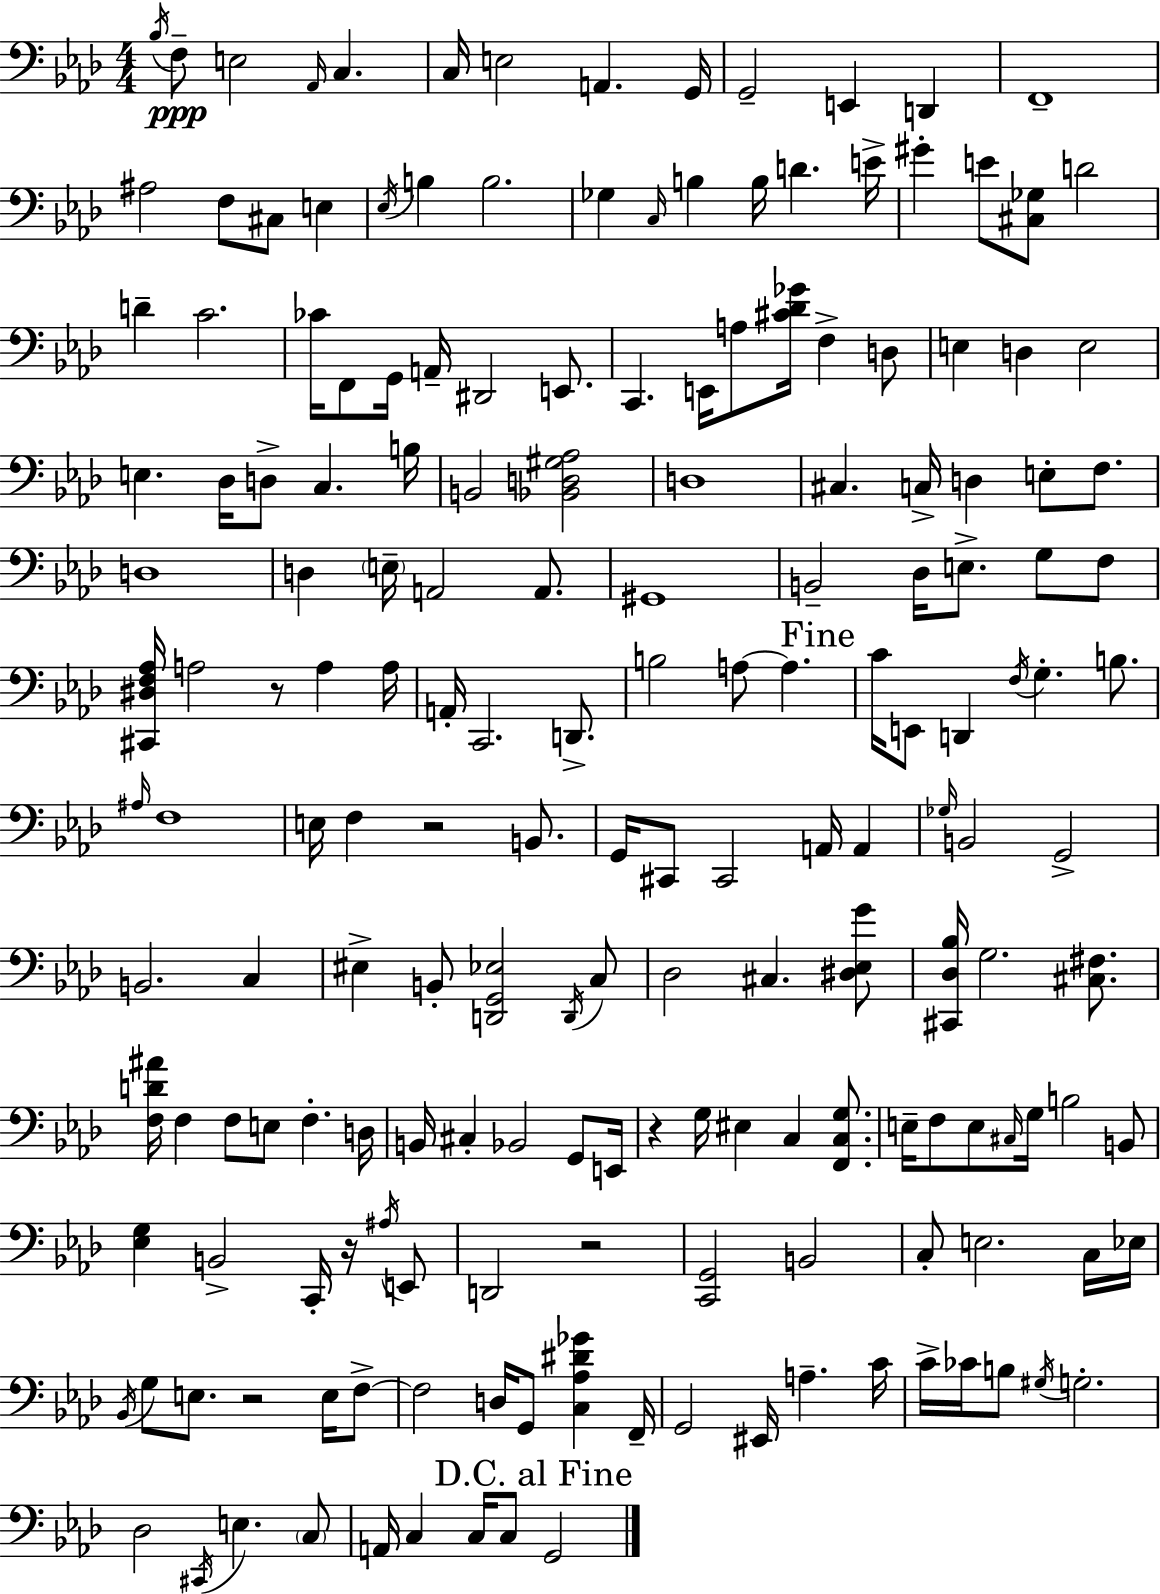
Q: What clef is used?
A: bass